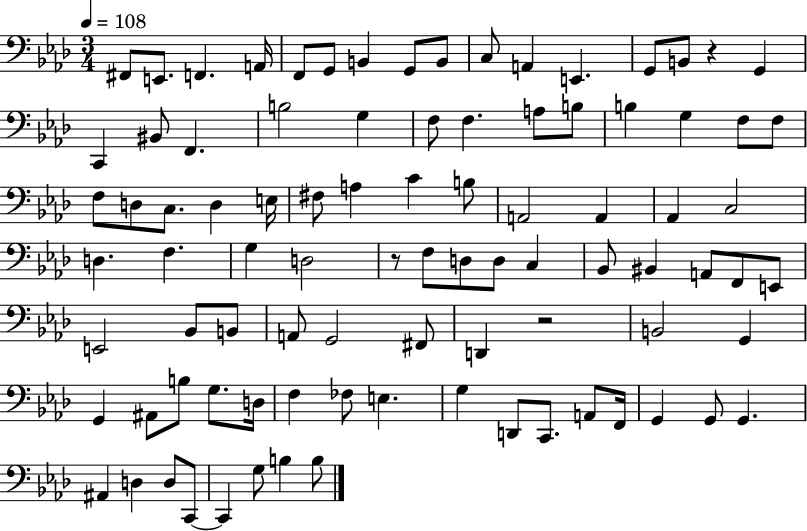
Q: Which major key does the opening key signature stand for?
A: Ab major